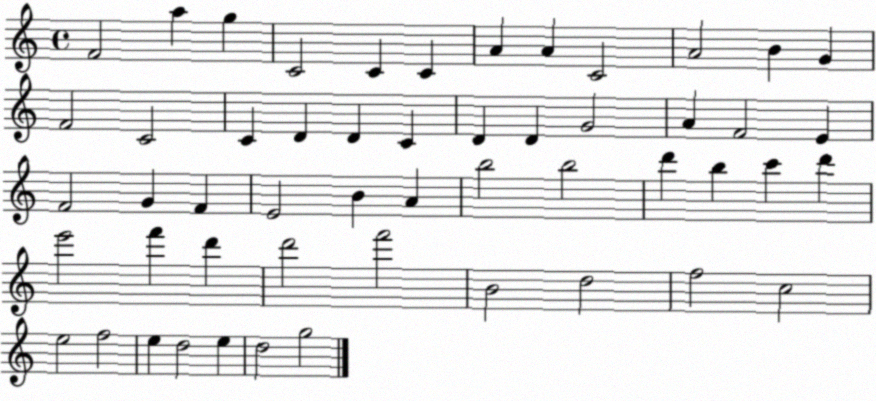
X:1
T:
M:C
L:1/8
K:C
F4 a2 g2 | C4 C2 C2 | A2 A2 C4 | A4 B2 G2 |
F4 C4 | C2 D2 D2 C2 | D2 D2 G4 | A2 F4 E2 |
F4 G2 F2 | E4 B2 A2 | b4 b4 | d'2 b2 c'2 d'2 |
e'4 f'2 d'2 | d'4 f'4 | B4 d4 | f4 c4 |
e4 f4 | e2 d4 e2 | d4 g4 |]